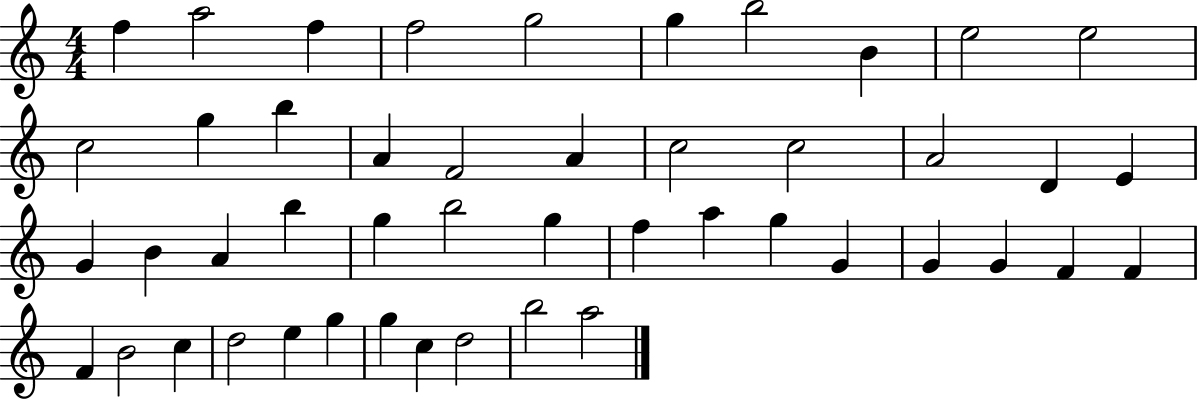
X:1
T:
M:4/4
L:1/8
K:C
f2 a4 f2 | f4 g4 | g2 b4 B2 | e4 e4 |
c4 g2 b2 | A2 F4 A2 | c4 c4 | A4 D2 E2 |
G2 B2 A2 b2 | g2 b4 g2 | f2 a2 g2 G2 | G2 G2 F2 F2 |
F2 B4 c2 | d4 e2 g2 | g2 c2 d4 | b4 a4 |]